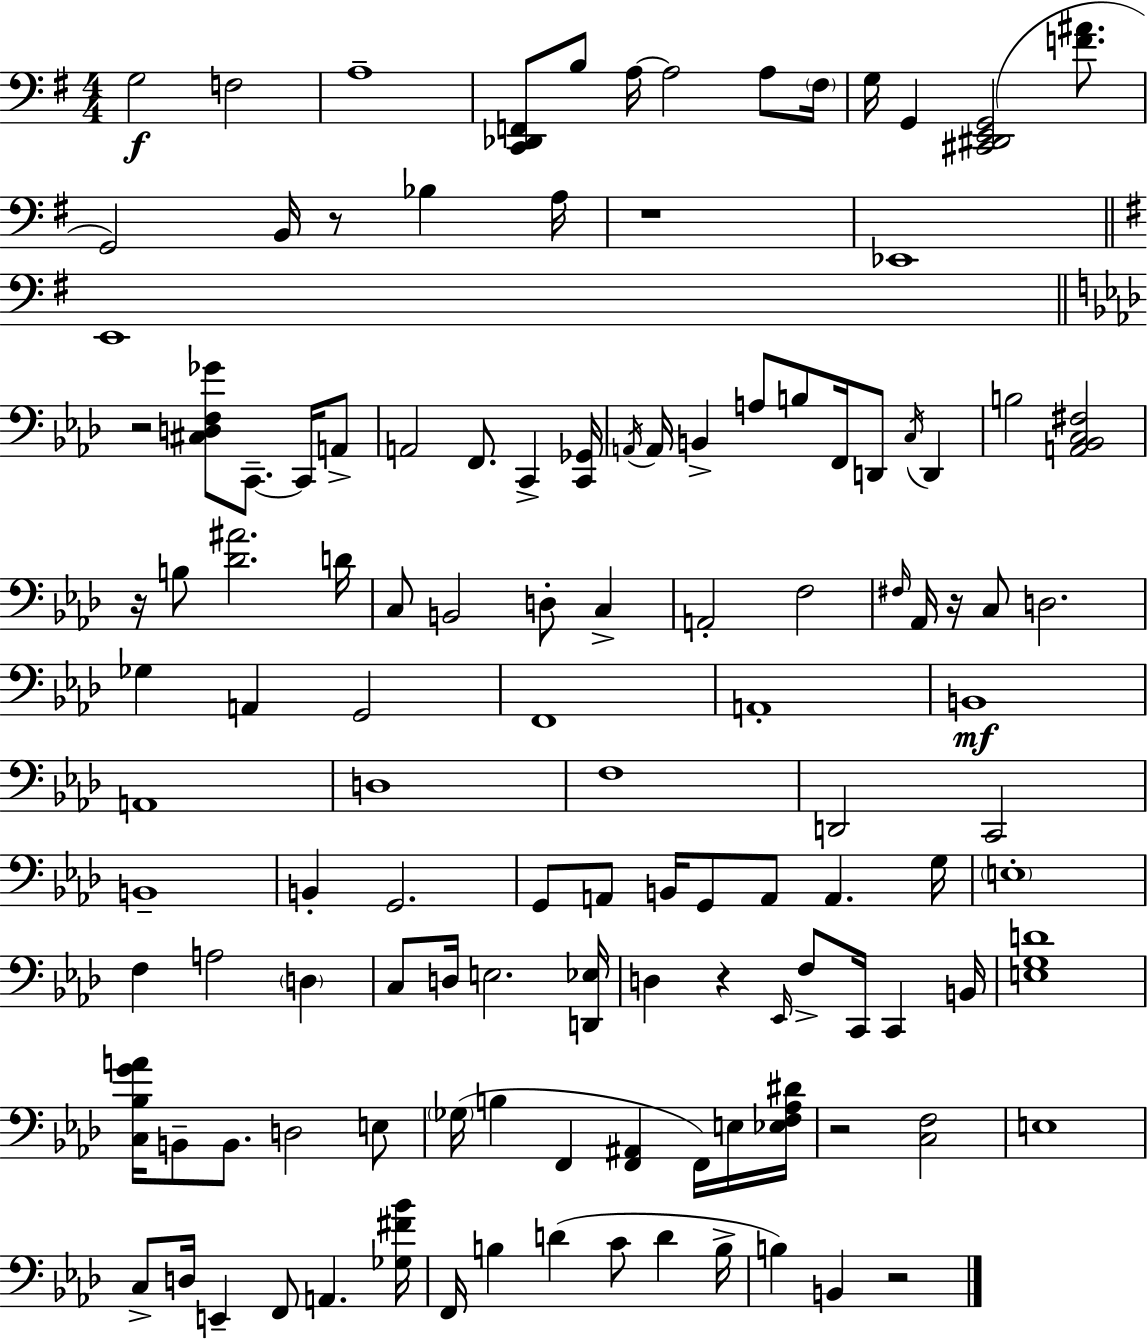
{
  \clef bass
  \numericTimeSignature
  \time 4/4
  \key e \minor
  g2\f f2 | a1-- | <c, des, f,>8 b8 a16~ a2 a8 \parenthesize fis16 | g16 g,4 <cis, dis, e, g,>2( <f' ais'>8. | \break g,2) b,16 r8 bes4 a16 | r1 | ees,1 | \bar "||" \break \key g \major e,1 | \bar "||" \break \key aes \major r2 <cis d f ges'>8 c,8.--~ c,16 a,8-> | a,2 f,8. c,4-> <c, ges,>16 | \acciaccatura { a,16 } a,16 b,4-> a8 b8 f,16 d,8 \acciaccatura { c16 } d,4 | b2 <a, bes, c fis>2 | \break r16 b8 <des' ais'>2. d'16 | c8 b,2 d8-. c4-> | a,2-. f2 | \grace { fis16 } aes,16 r16 c8 d2. | \break ges4 a,4 g,2 | f,1 | a,1-. | b,1\mf | \break a,1 | d1 | f1 | d,2 c,2 | \break b,1-- | b,4-. g,2. | g,8 a,8 b,16 g,8 a,8 a,4. g16 | \parenthesize e1-. | \break f4 a2 \parenthesize d4 | c8 d16 e2. <d, ees>16 | d4 r4 \grace { ees,16 } f8-> c,16 c,4 b,16 | <e g d'>1 | \break <c bes g' a'>16 b,8-- b,8. d2 e8 | \parenthesize ges16( b4 f,4 <f, ais,>4 f,16) e16 <ees f aes dis'>16 | r2 <c f>2 | e1 | \break c8-> d16 e,4-- f,8 a,4. <ges fis' bes'>16 | f,16 b4 d'4( c'8 d'4 b16-> | b4) b,4 r2 | \bar "|."
}